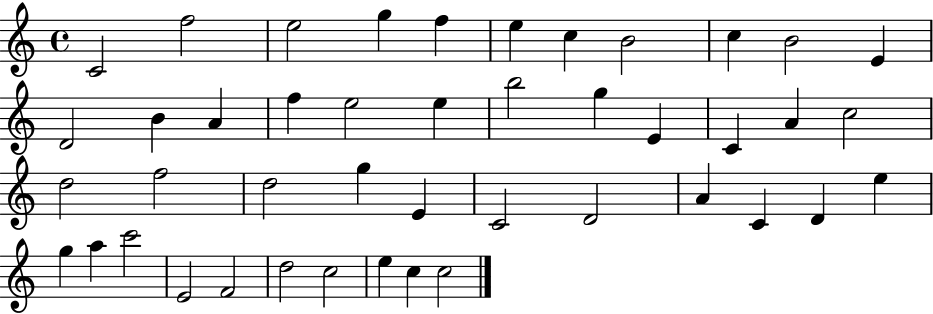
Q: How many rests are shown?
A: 0